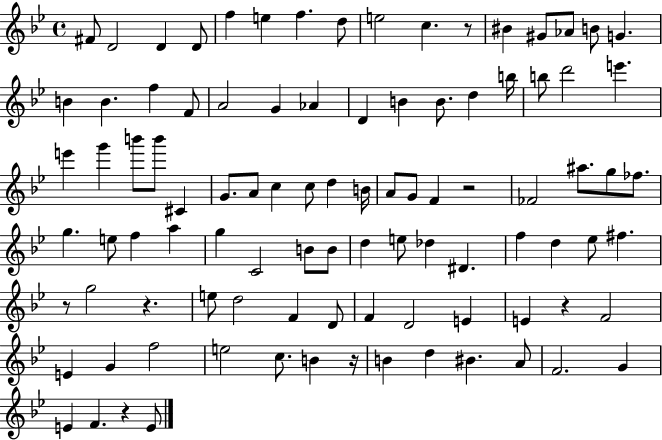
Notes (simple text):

F#4/e D4/h D4/q D4/e F5/q E5/q F5/q. D5/e E5/h C5/q. R/e B#4/q G#4/e Ab4/e B4/e G4/q. B4/q B4/q. F5/q F4/e A4/h G4/q Ab4/q D4/q B4/q B4/e. D5/q B5/s B5/e D6/h E6/q. E6/q G6/q B6/e B6/e C#4/q G4/e. A4/e C5/q C5/e D5/q B4/s A4/e G4/e F4/q R/h Fb4/h A#5/e. G5/e Fb5/e. G5/q. E5/e F5/q A5/q G5/q C4/h B4/e B4/e D5/q E5/e Db5/q D#4/q. F5/q D5/q Eb5/e F#5/q. R/e G5/h R/q. E5/e D5/h F4/q D4/e F4/q D4/h E4/q E4/q R/q F4/h E4/q G4/q F5/h E5/h C5/e. B4/q R/s B4/q D5/q B#4/q. A4/e F4/h. G4/q E4/q F4/q. R/q E4/e